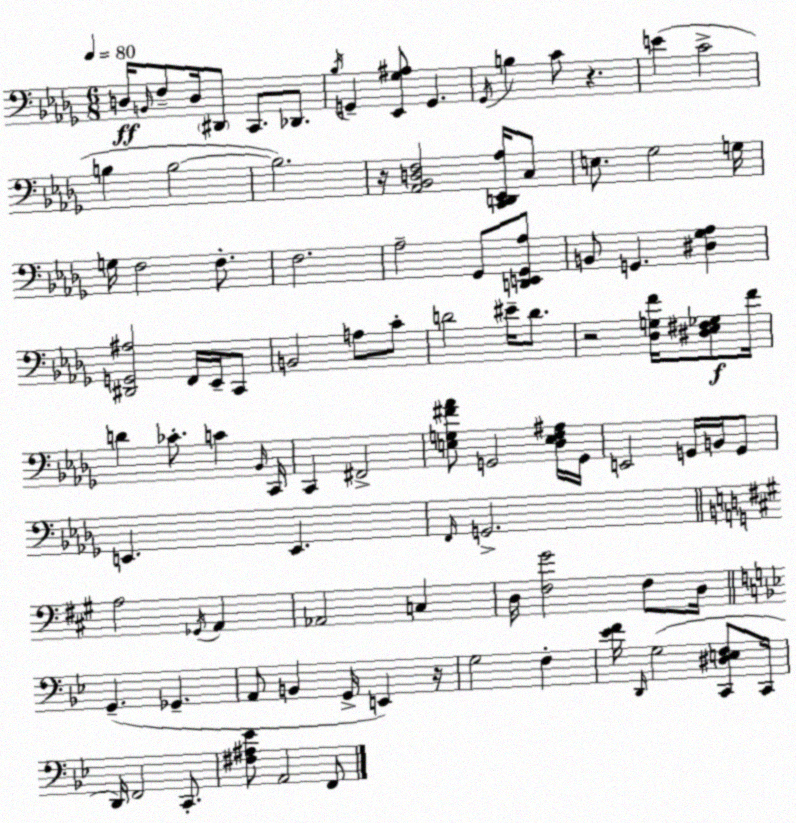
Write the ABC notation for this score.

X:1
T:
M:6/8
L:1/8
Q:1/4=80
K:Bbm clef=bass
!ff!=D,/2 {=B,,/2} !tenuto!F, =D,/2 ^D,, C,,3/2 _D,,3/2 | {/B,/2} !tenuto!=G,,2 [E,,_G,^A,] =G,,3 | {/G,,/2} =B,2 C z3 | (=E2 !accent!C4 |
=B,2 =B,4- | =B,6) | z/2 [A,,B,,=D,F,]4 [C,,=D,,E,,A,]/2 C, | =E,3/2 G,4 =G,/2 |
=G,/2 F,4 .F,3/2 | F,6 | !tenuto!A,4 G,, [=D,,=E,,G,,A,] | =B,, =G,,3 [^D,_G,A,]2 |
[^D,,=G,,^A,]4 F,,/2 !tenuto!E,,/2 C,, | =B,,4 =A, .C | =D4 !tenuto!^E/2 =D3/2 | z4 [D,=G,F]/2 !f![^D,E,^F,_G,] =F/2 |
=D2 ._C3/2 =C2 {B,,/2} =C,,/2 | C,,2 !accent!^F,,4 | [=E,=G,^FA] =G,,4 [D,=E,=F,^A,]/2 =G,,/2 | =E,,4 =G,,/2 =B,,/2 =G,, |
=E,,3 =E,,3 | {F,,/2} !accent!=G,,6 ||
K:A clef=bass
A,4 {/_G,,/2} A,,2 | _A,,4 =C,2 | D,/2 [F,G]4 F, D,/2 ||
K:Bb clef=bass
(!tenuto!G,,3 !tenuto!_G,,3 | A,, =B,,2 !accent!G,,/2 =E,,2) z/2 | G,4 .F,2 | [EF]/2 {D,,/2} (G,4 [C,,^D,=E,F,] C,,/2 |
D,,/2) F,,4 .C,,3/2 | [^F,^A,E] =A,,4 =F,, |]